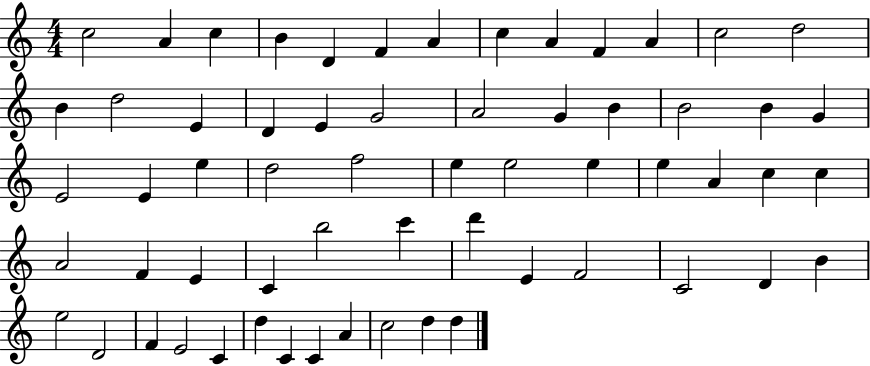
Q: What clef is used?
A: treble